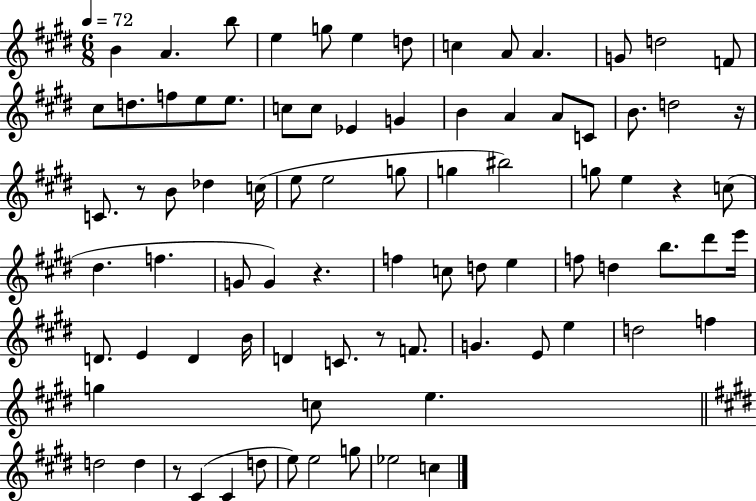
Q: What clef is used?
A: treble